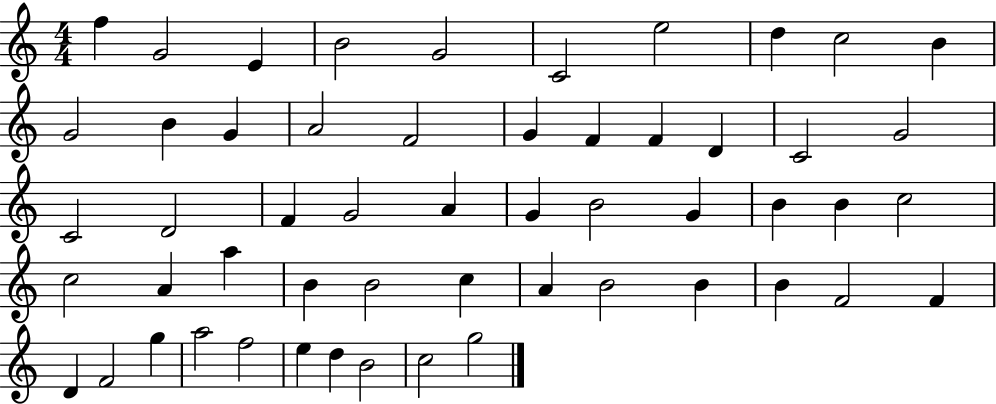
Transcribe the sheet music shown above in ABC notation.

X:1
T:
M:4/4
L:1/8
K:C
f2 G4 E2 | B4 G4 | C4 e4 | d2 c4 B2 |
G4 B2 G2 | A4 F4 | G2 F2 F2 D2 | C4 G4 |
C4 D4 | F2 G4 A2 | G2 B4 G2 | B2 B2 c4 |
c4 A2 a2 | B2 B4 c2 | A2 B4 B2 | B2 F4 F2 |
D2 F4 g2 | a4 f4 | e2 d2 B4 | c4 g4 |]